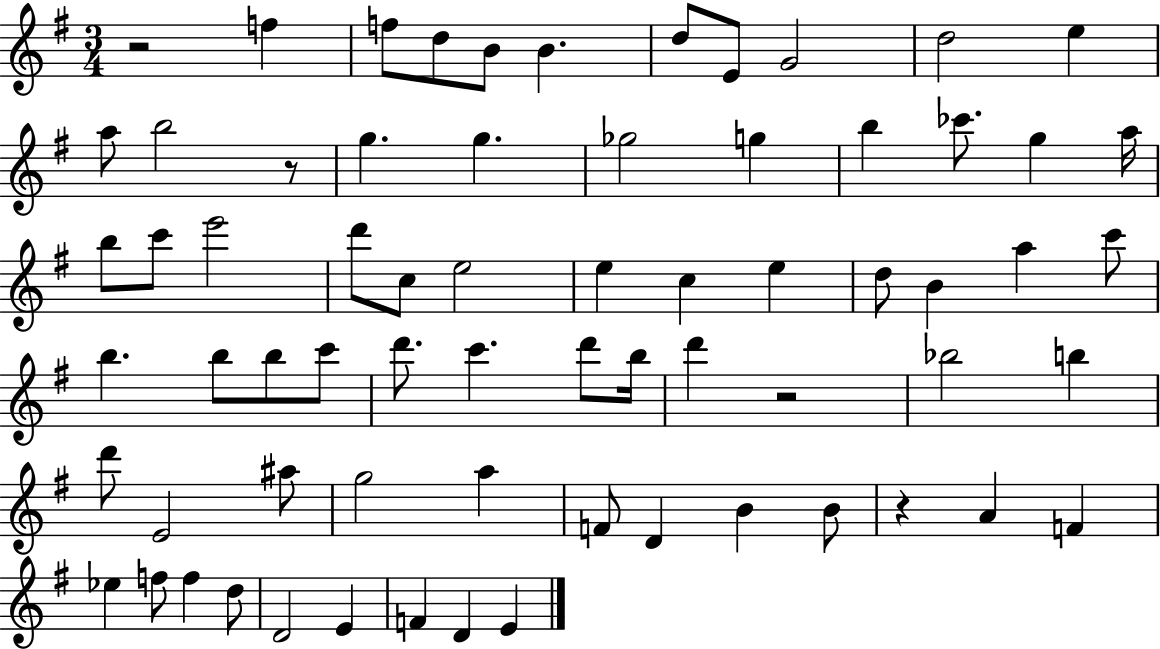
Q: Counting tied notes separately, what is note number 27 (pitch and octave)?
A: E5